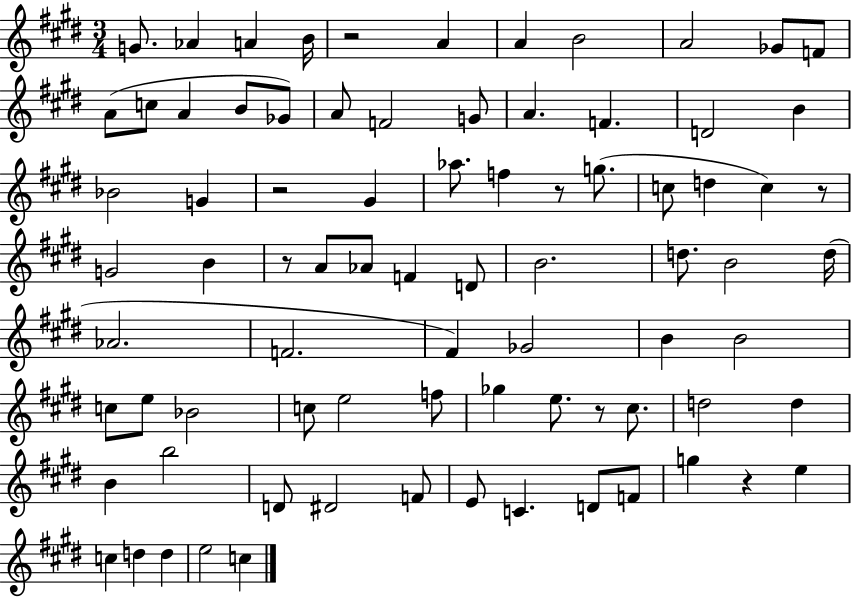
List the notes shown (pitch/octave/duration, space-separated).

G4/e. Ab4/q A4/q B4/s R/h A4/q A4/q B4/h A4/h Gb4/e F4/e A4/e C5/e A4/q B4/e Gb4/e A4/e F4/h G4/e A4/q. F4/q. D4/h B4/q Bb4/h G4/q R/h G#4/q Ab5/e. F5/q R/e G5/e. C5/e D5/q C5/q R/e G4/h B4/q R/e A4/e Ab4/e F4/q D4/e B4/h. D5/e. B4/h D5/s Ab4/h. F4/h. F#4/q Gb4/h B4/q B4/h C5/e E5/e Bb4/h C5/e E5/h F5/e Gb5/q E5/e. R/e C#5/e. D5/h D5/q B4/q B5/h D4/e D#4/h F4/e E4/e C4/q. D4/e F4/e G5/q R/q E5/q C5/q D5/q D5/q E5/h C5/q